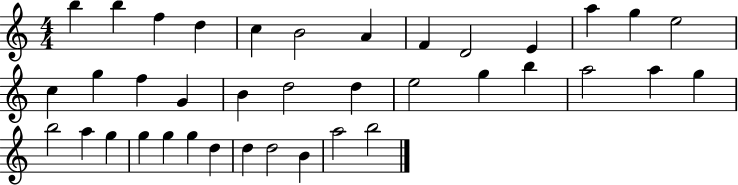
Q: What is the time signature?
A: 4/4